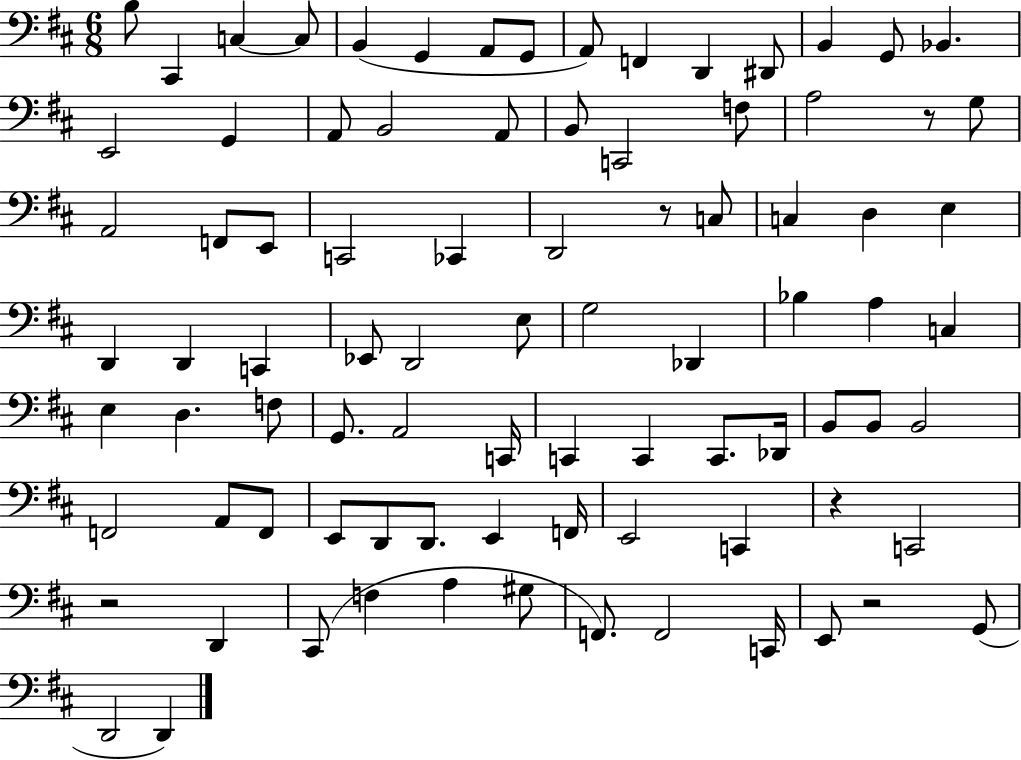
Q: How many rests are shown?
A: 5